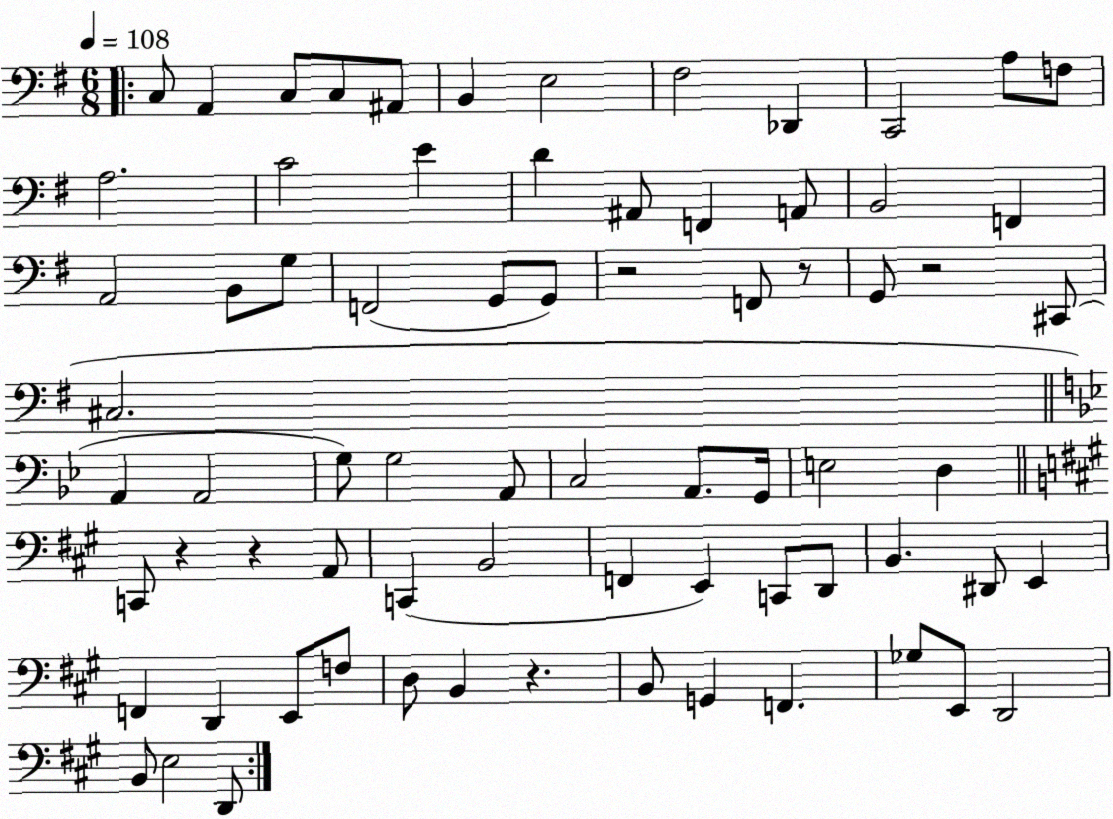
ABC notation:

X:1
T:
M:6/8
L:1/8
Q:1/4=108
K:G clef=bass
|: C, A,,2 C, C, ^A,, | B,,2 E,4 | F,4 _D,,2 | C,,4 A, =F, |
A,6 | C4 E2 | D2 ^A,, =F,,2 =A,, | B,,4 =F,,2 |
A,,4 B,, G, | (=F,,4 G,, G,,) | z4 =F,, z | G,, z4 (^C,, |
^C,6 ||
K:Gm clef=bass
A,,2 A,,4 | G,) G,4 A,, | C,4 A,,3/2 G,,/2 | =E,4 D,2 ||
K:A clef=bass
=C,, z2 z2 A,, | (=C,,2 B,,4 | =F,,2 E,,2) =C,, D,, | B,,3 ^D,, E,,2 |
=F,,2 D,,2 E,, =F, | D, B,,2 z3 | B,, =G,,2 =F,,3 | _G, E,, D,,4 |
B,, E,4 D,, :|